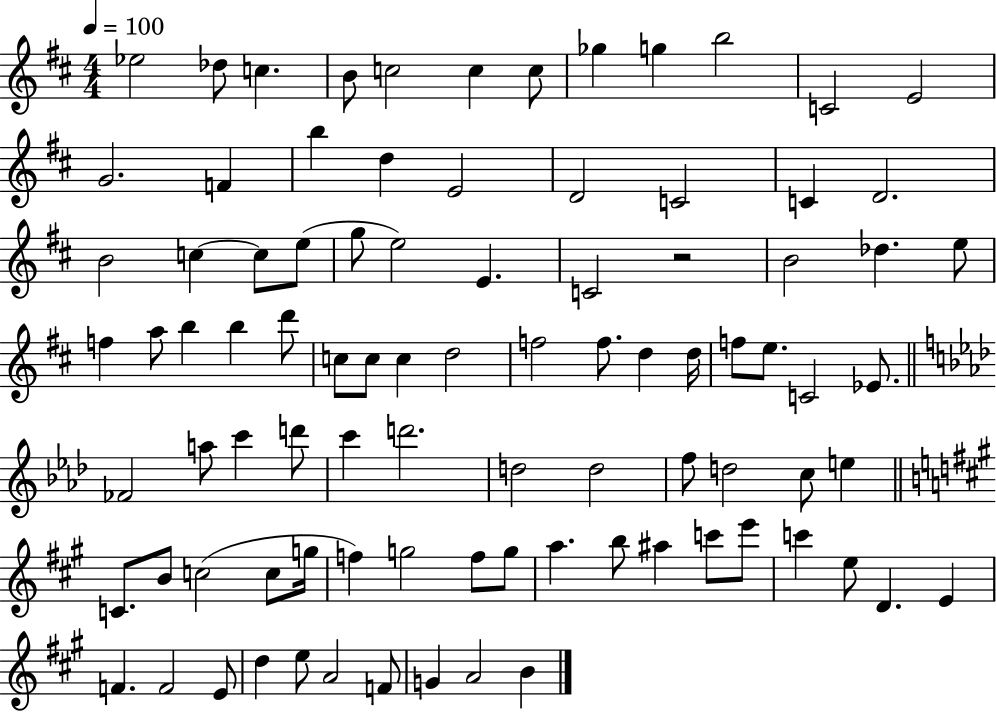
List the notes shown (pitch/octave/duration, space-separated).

Eb5/h Db5/e C5/q. B4/e C5/h C5/q C5/e Gb5/q G5/q B5/h C4/h E4/h G4/h. F4/q B5/q D5/q E4/h D4/h C4/h C4/q D4/h. B4/h C5/q C5/e E5/e G5/e E5/h E4/q. C4/h R/h B4/h Db5/q. E5/e F5/q A5/e B5/q B5/q D6/e C5/e C5/e C5/q D5/h F5/h F5/e. D5/q D5/s F5/e E5/e. C4/h Eb4/e. Fb4/h A5/e C6/q D6/e C6/q D6/h. D5/h D5/h F5/e D5/h C5/e E5/q C4/e. B4/e C5/h C5/e G5/s F5/q G5/h F5/e G5/e A5/q. B5/e A#5/q C6/e E6/e C6/q E5/e D4/q. E4/q F4/q. F4/h E4/e D5/q E5/e A4/h F4/e G4/q A4/h B4/q